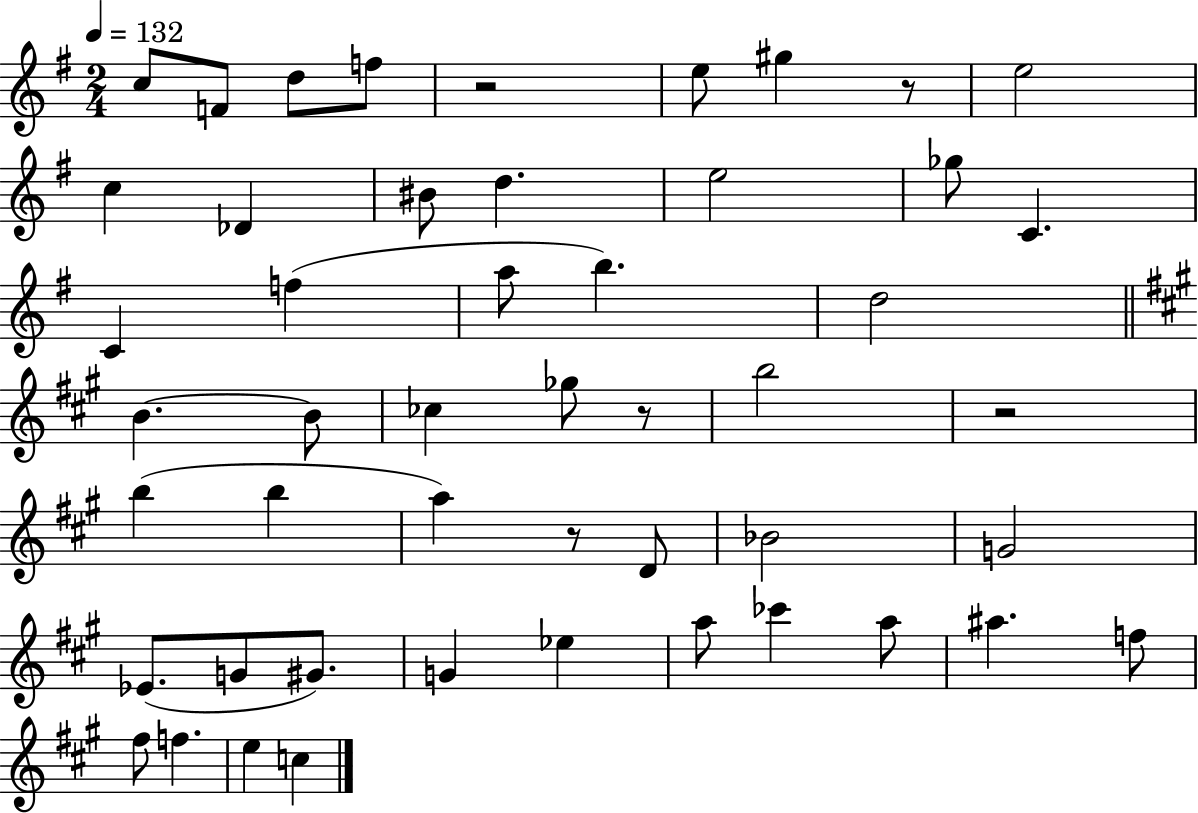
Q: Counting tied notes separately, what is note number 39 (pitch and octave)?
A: A#5